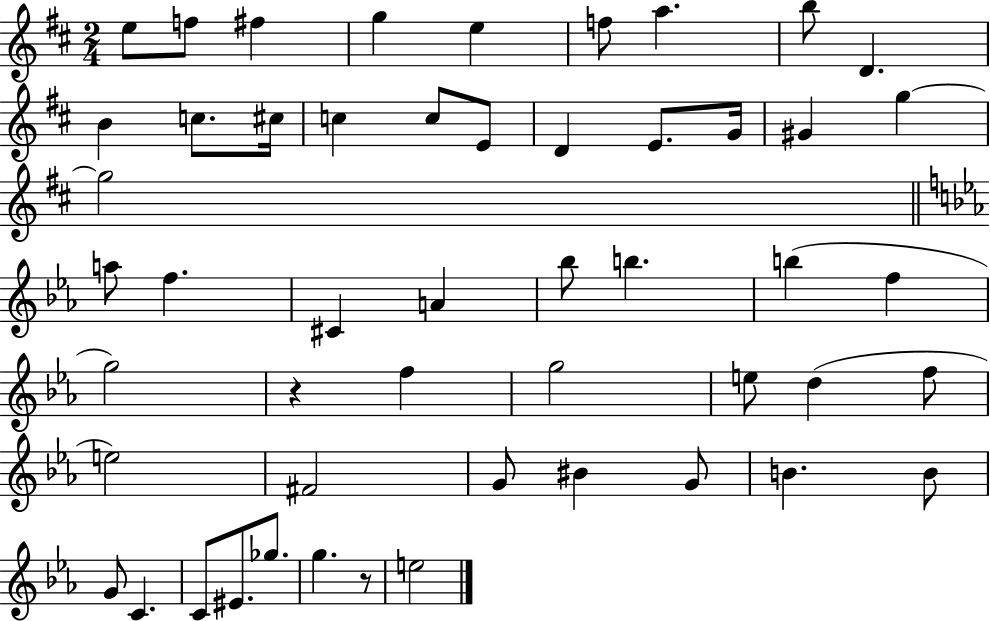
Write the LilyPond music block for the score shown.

{
  \clef treble
  \numericTimeSignature
  \time 2/4
  \key d \major
  e''8 f''8 fis''4 | g''4 e''4 | f''8 a''4. | b''8 d'4. | \break b'4 c''8. cis''16 | c''4 c''8 e'8 | d'4 e'8. g'16 | gis'4 g''4~ | \break g''2 | \bar "||" \break \key ees \major a''8 f''4. | cis'4 a'4 | bes''8 b''4. | b''4( f''4 | \break g''2) | r4 f''4 | g''2 | e''8 d''4( f''8 | \break e''2) | fis'2 | g'8 bis'4 g'8 | b'4. b'8 | \break g'8 c'4. | c'8 eis'8. ges''8. | g''4. r8 | e''2 | \break \bar "|."
}